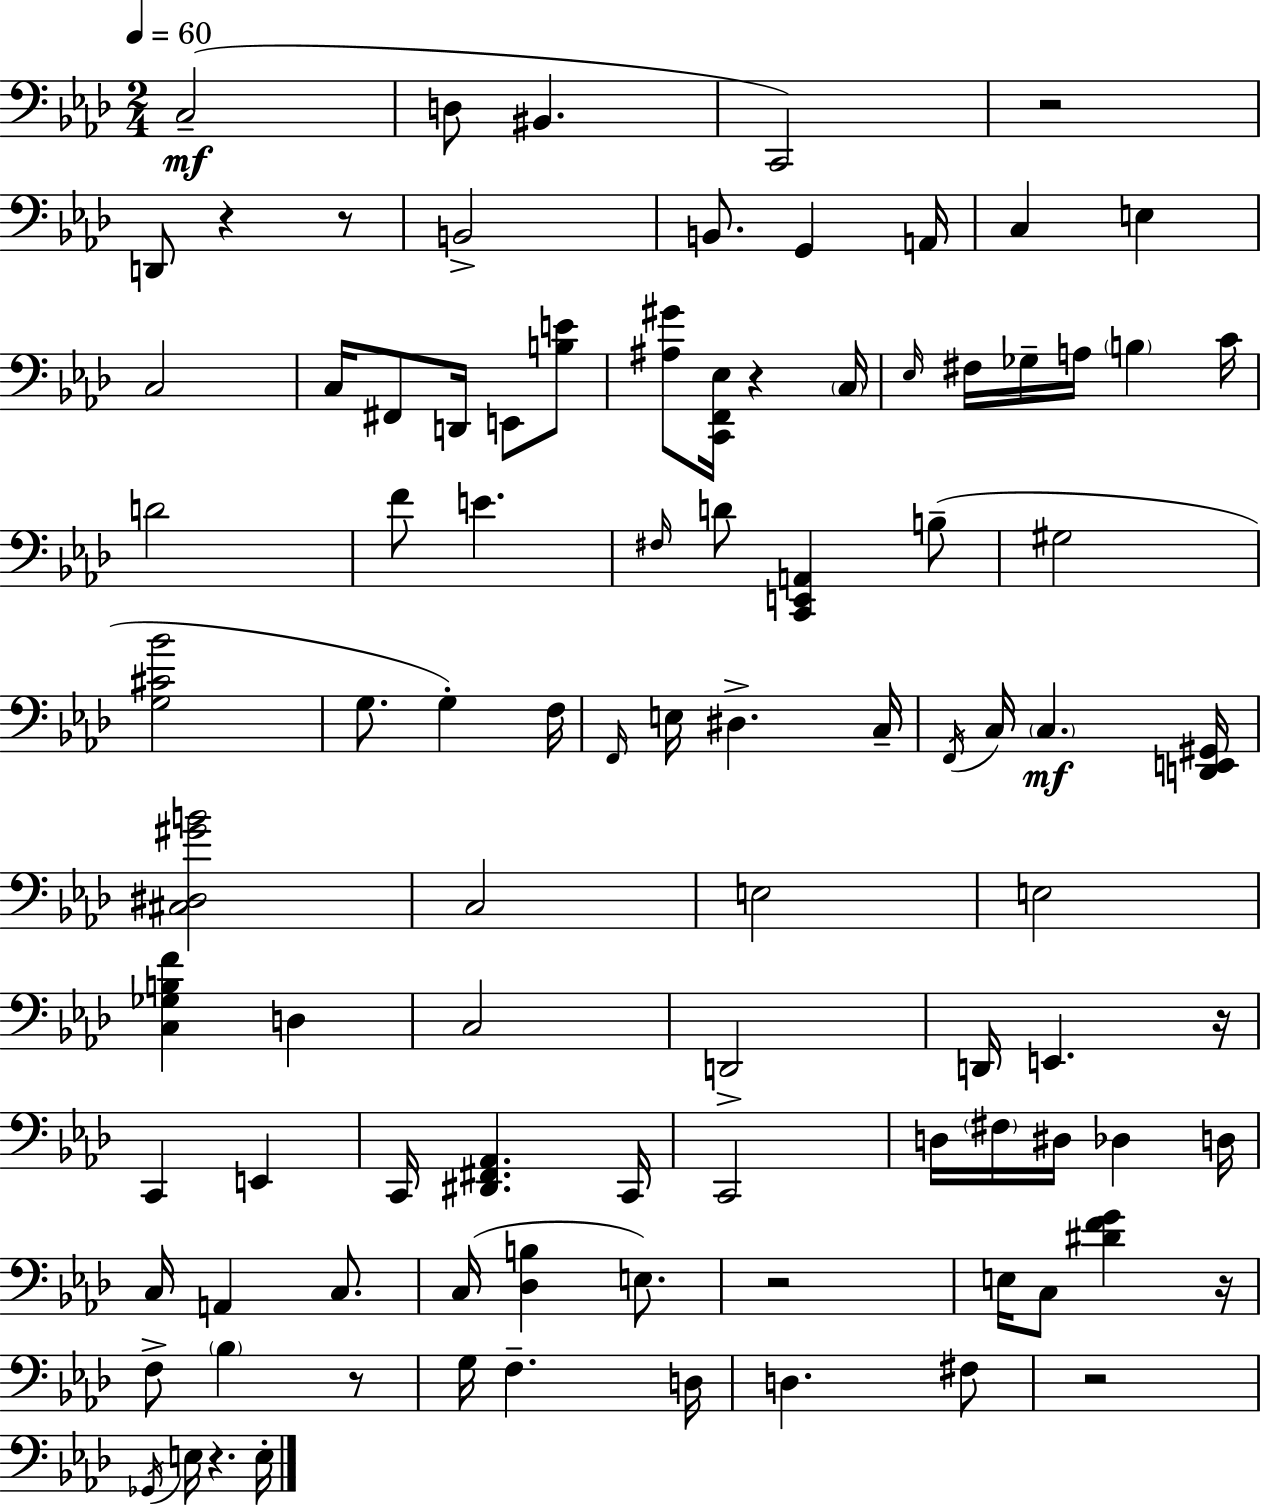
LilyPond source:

{
  \clef bass
  \numericTimeSignature
  \time 2/4
  \key aes \major
  \tempo 4 = 60
  c2--(\mf | d8 bis,4. | c,2) | r2 | \break d,8 r4 r8 | b,2-> | b,8. g,4 a,16 | c4 e4 | \break c2 | c16 fis,8 d,16 e,8 <b e'>8 | <ais gis'>8 <c, f, ees>16 r4 \parenthesize c16 | \grace { ees16 } fis16 ges16-- a16 \parenthesize b4 c'16 | \break d'2 | f'8 e'4. | \grace { fis16 } d'8 <c, e, a,>4 b8--( | gis2 | \break <g cis' bes'>2 | g8. g4-.) f16 | \grace { f,16 } e16 dis4.-> c16-- | \acciaccatura { f,16 } c16 \parenthesize c4.\mf <d, e, gis,>16 | \break <cis dis gis' b'>2 | c2 | e2 | e2 | \break <c ges b f'>4 d4 | c2 | d,2-> | d,16 e,4. r16 | \break c,4 e,4 | c,16 <dis, fis, aes,>4. c,16 | c,2 | d16 \parenthesize fis16 dis16 des4 d16 | \break c16 a,4 c8. | c16( <des b>4 e8.) | r2 | e16 c8 <dis' f' g'>4 r16 | \break f8-> \parenthesize bes4 r8 | g16 f4.-- d16 | d4. fis8 | r2 | \break \acciaccatura { ges,16 } e16 r4. e16-. | \bar "|."
}